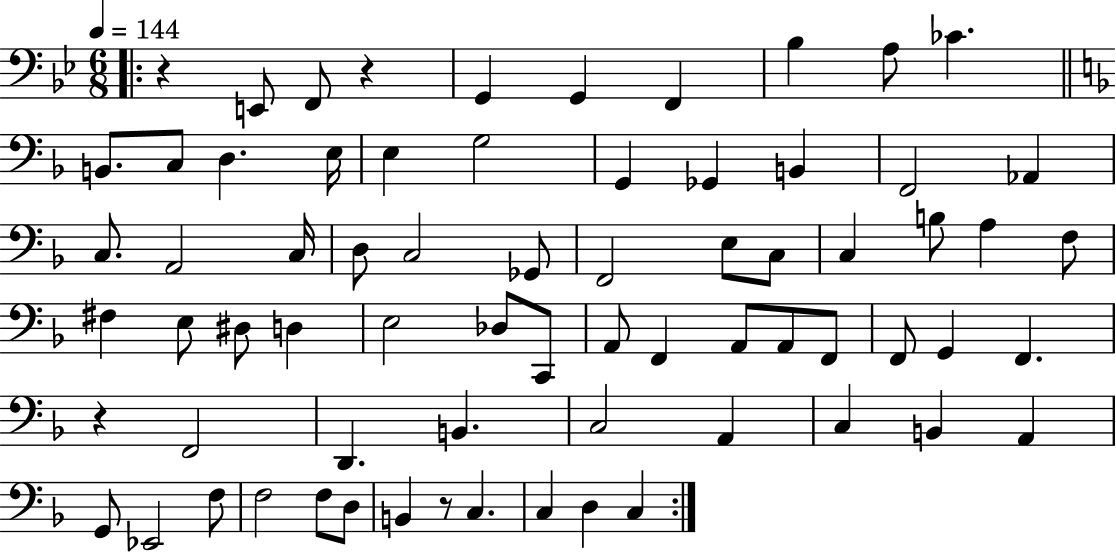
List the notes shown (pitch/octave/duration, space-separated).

R/q E2/e F2/e R/q G2/q G2/q F2/q Bb3/q A3/e Cb4/q. B2/e. C3/e D3/q. E3/s E3/q G3/h G2/q Gb2/q B2/q F2/h Ab2/q C3/e. A2/h C3/s D3/e C3/h Gb2/e F2/h E3/e C3/e C3/q B3/e A3/q F3/e F#3/q E3/e D#3/e D3/q E3/h Db3/e C2/e A2/e F2/q A2/e A2/e F2/e F2/e G2/q F2/q. R/q F2/h D2/q. B2/q. C3/h A2/q C3/q B2/q A2/q G2/e Eb2/h F3/e F3/h F3/e D3/e B2/q R/e C3/q. C3/q D3/q C3/q